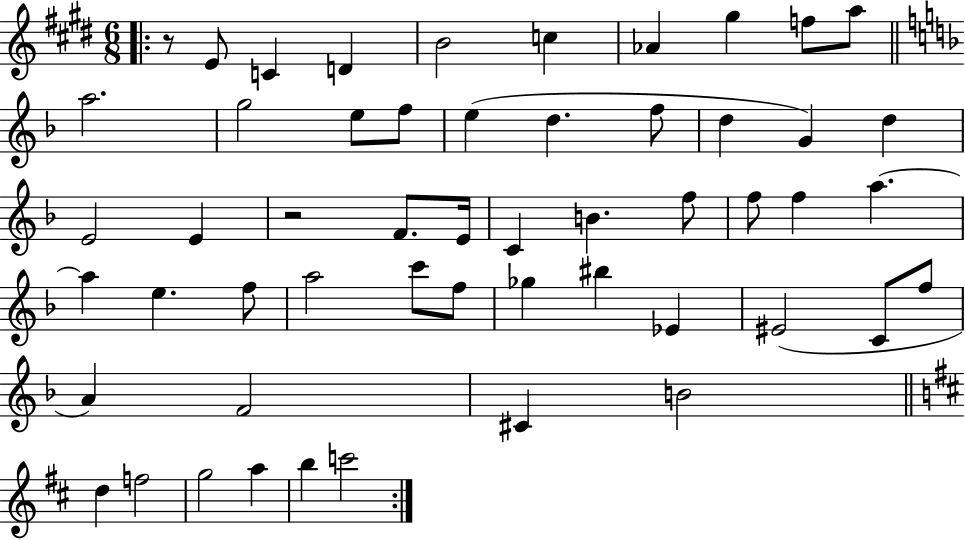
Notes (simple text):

R/e E4/e C4/q D4/q B4/h C5/q Ab4/q G#5/q F5/e A5/e A5/h. G5/h E5/e F5/e E5/q D5/q. F5/e D5/q G4/q D5/q E4/h E4/q R/h F4/e. E4/s C4/q B4/q. F5/e F5/e F5/q A5/q. A5/q E5/q. F5/e A5/h C6/e F5/e Gb5/q B#5/q Eb4/q E#4/h C4/e F5/e A4/q F4/h C#4/q B4/h D5/q F5/h G5/h A5/q B5/q C6/h